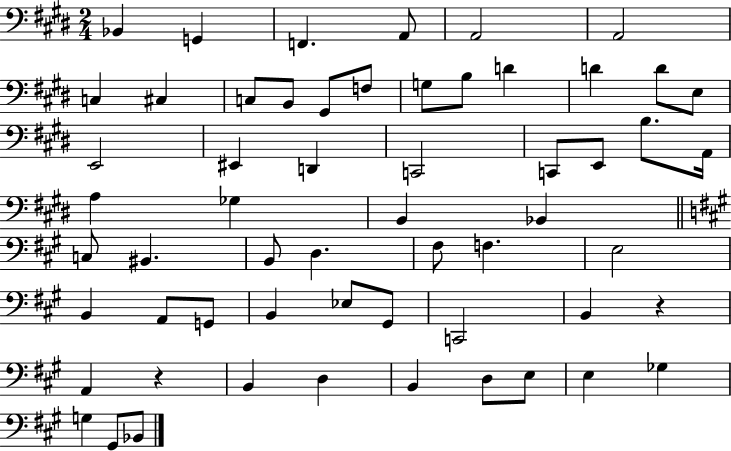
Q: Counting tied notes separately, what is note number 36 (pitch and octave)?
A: F3